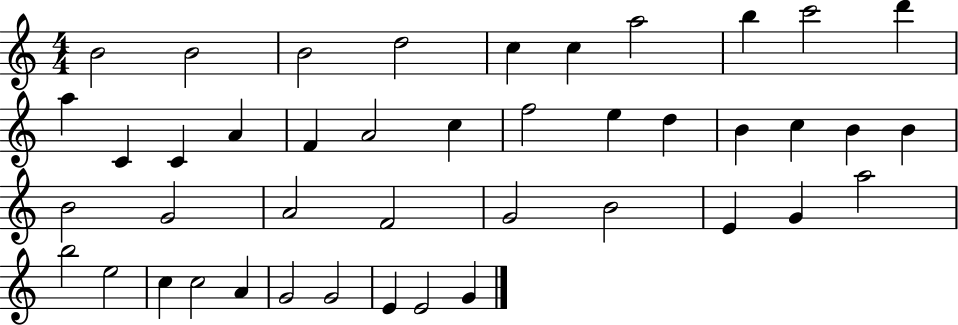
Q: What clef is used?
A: treble